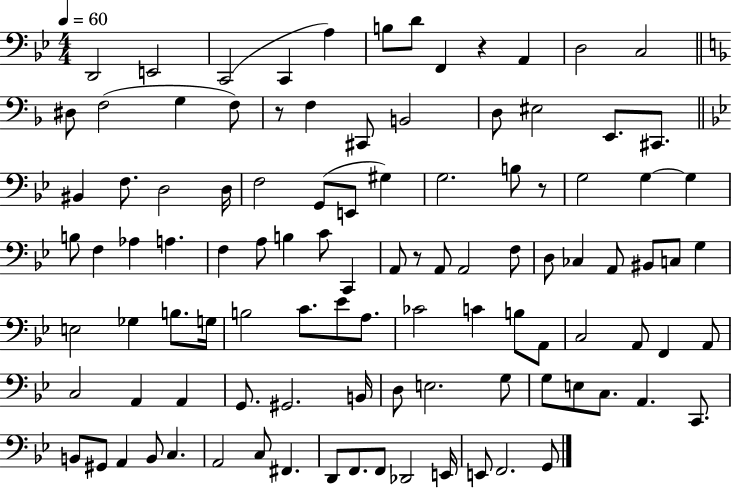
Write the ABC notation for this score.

X:1
T:
M:4/4
L:1/8
Q:1/4=60
K:Bb clef=bass
D,,4 =E,,4 | (C,,4 C,,2 A,2) | =B, D F,,2 z2 A,,2 | D,4 C,4 ||
K:F clef=bass
^D, (F,4 G,2 F,) | z F,2 ^C,, =B,,4 | D, ^E,4 =E,,3/2 ^C,,3/2 ||
K:Bb clef=bass
^B,,2 F,3/2 D,4 D,/2 | F,4 (G,, =E,, ^G,2) | G,6 =B, z | G,4 G,2- G,2 |
=B, F,2 _A,2 =A,3 | F,2 A, =B,2 C C,,2 | A,, z A,, A,,4 F, | D, _C,2 A,, ^B,, =C, G,2 |
=E,4 _G,2 =B,3/2 =G,/2 | =B,4 C3/2 E A,3/2 | _C4 =C2 =B, A,, | C,4 A,, F,,2 A,, |
C,4 A,,2 A,,2 | G,,3/2 ^G,,6 =B,,/2 | D, =E,6 G, | G, =E, C,3/2 A,,3 C,,3/2 |
=B,, ^G,, A,,2 =B,, C,3 | A,,4 C, ^F,,3 | D,, F,,3/2 F,, _D,,4 =E,,/2 | =E,, F,,6 G,, |]